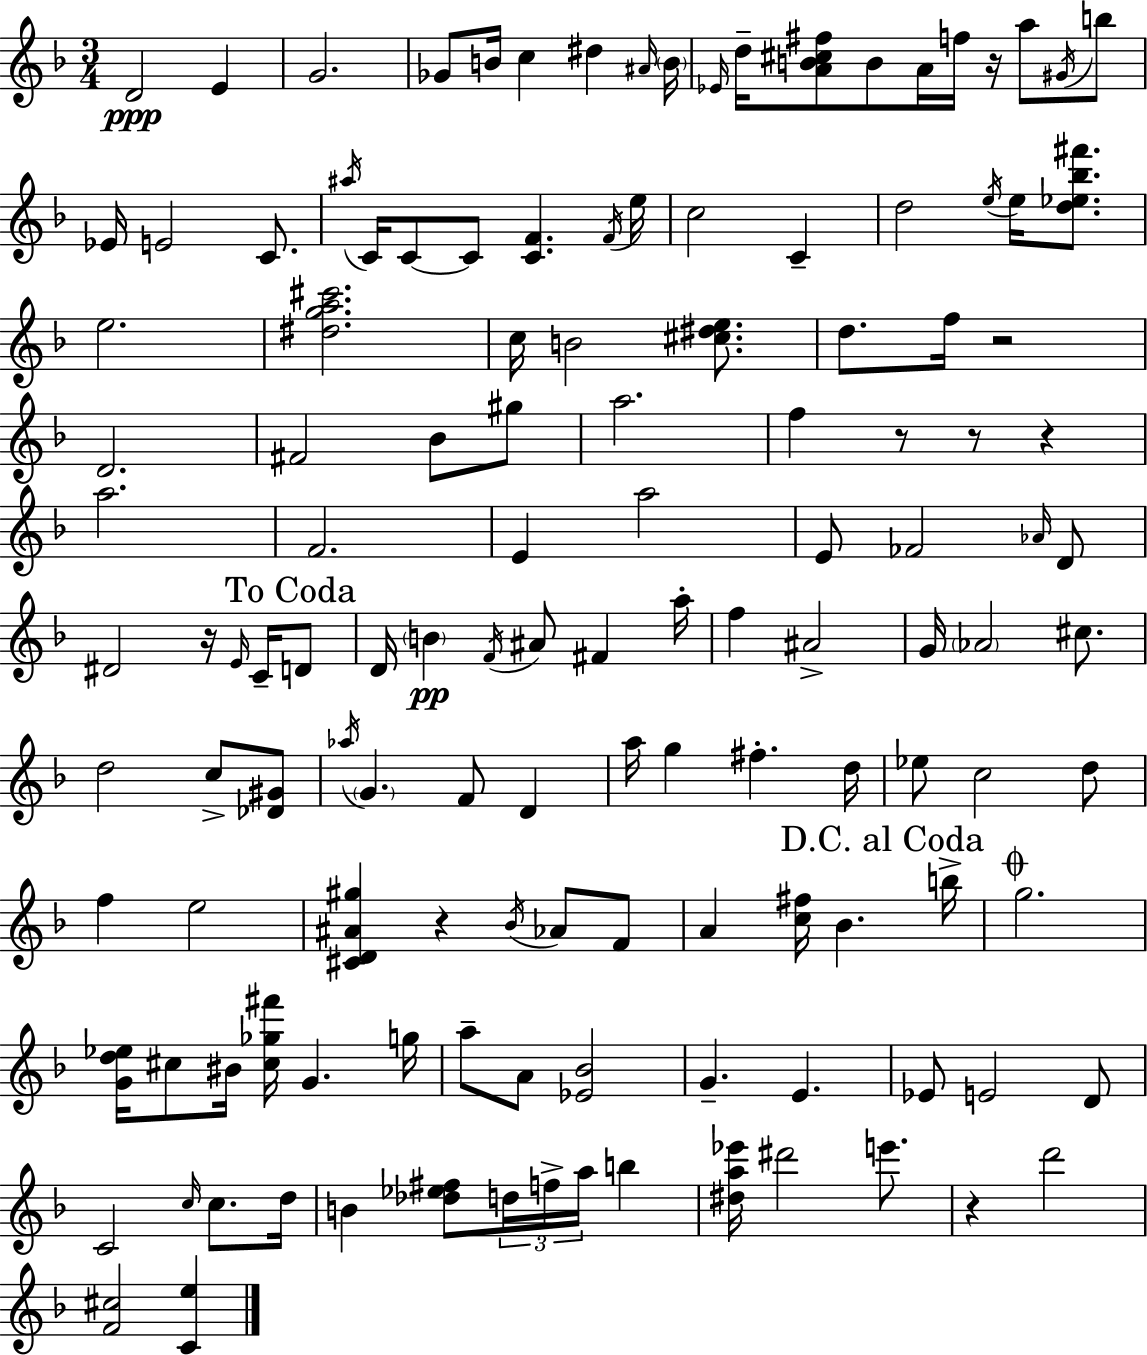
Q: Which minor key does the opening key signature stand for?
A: D minor